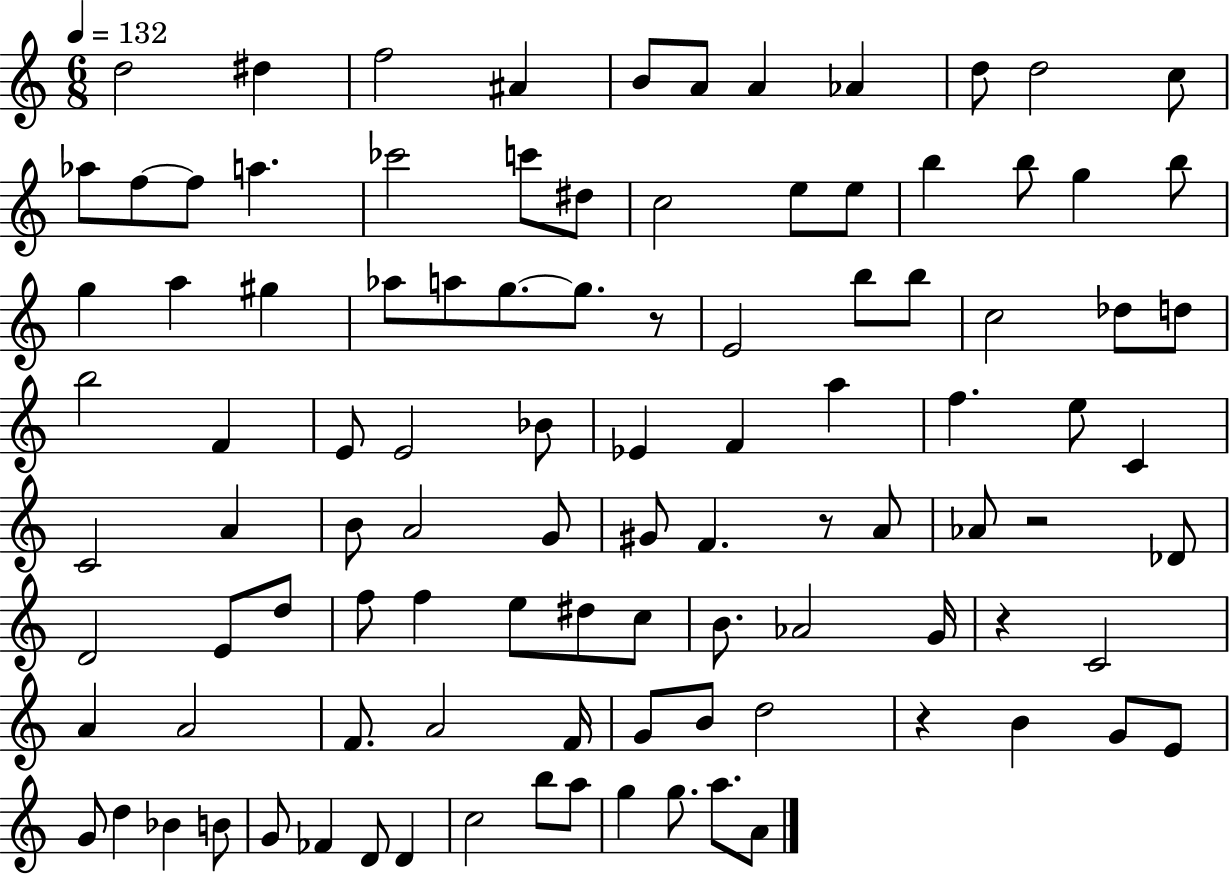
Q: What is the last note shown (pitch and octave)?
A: A4